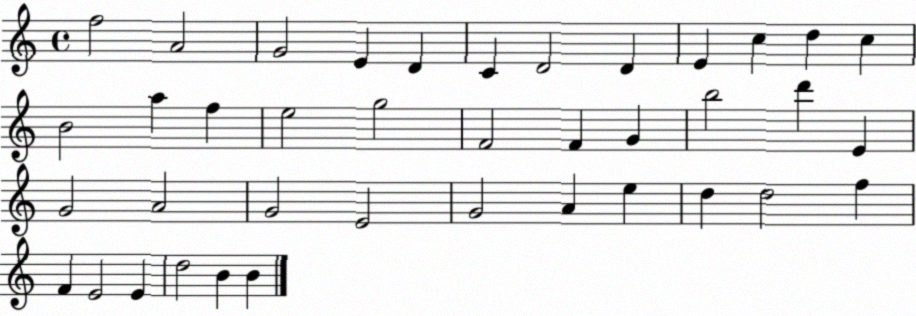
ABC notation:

X:1
T:
M:C
L:1/8
K:C
f4 A4 | G4 E2 D2 | C2 D4 D2 | E2 c2 d2 c2 |
B4 a2 f2 | e4 g4 | F4 F2 G2 | b4 d'2 E2 |
G4 A4 | G4 E4 | G4 A2 e2 | d2 d4 f2 |
F2 E4 E2 | d4 B2 B2 |]